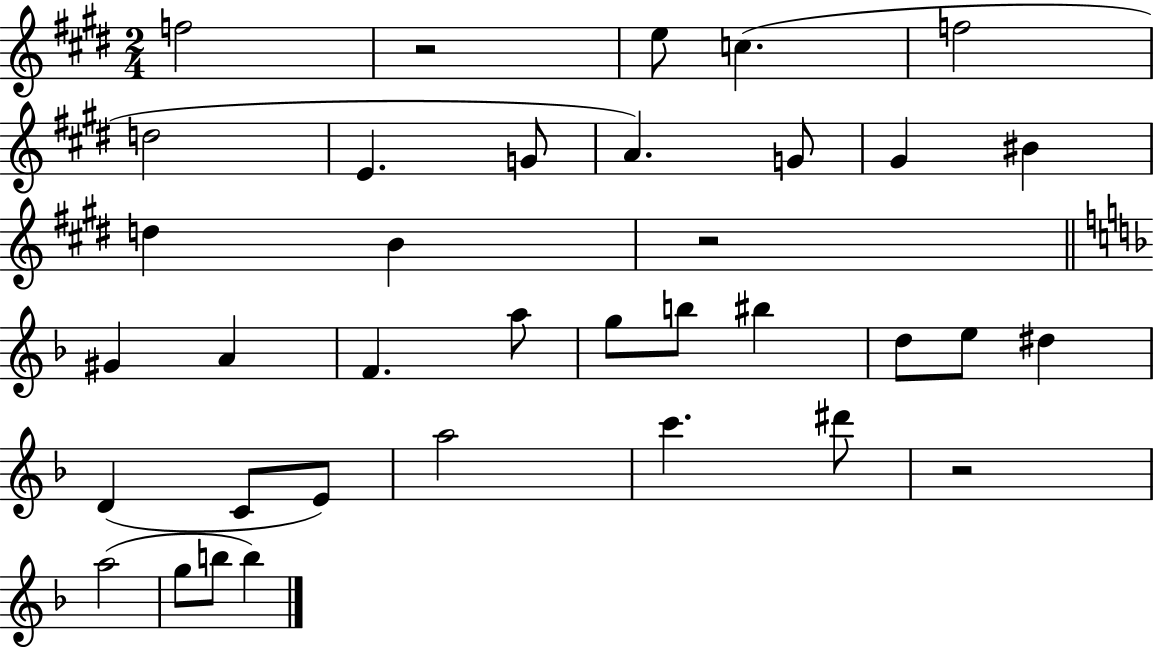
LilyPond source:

{
  \clef treble
  \numericTimeSignature
  \time 2/4
  \key e \major
  f''2 | r2 | e''8 c''4.( | f''2 | \break d''2 | e'4. g'8 | a'4.) g'8 | gis'4 bis'4 | \break d''4 b'4 | r2 | \bar "||" \break \key d \minor gis'4 a'4 | f'4. a''8 | g''8 b''8 bis''4 | d''8 e''8 dis''4 | \break d'4( c'8 e'8) | a''2 | c'''4. dis'''8 | r2 | \break a''2( | g''8 b''8 b''4) | \bar "|."
}